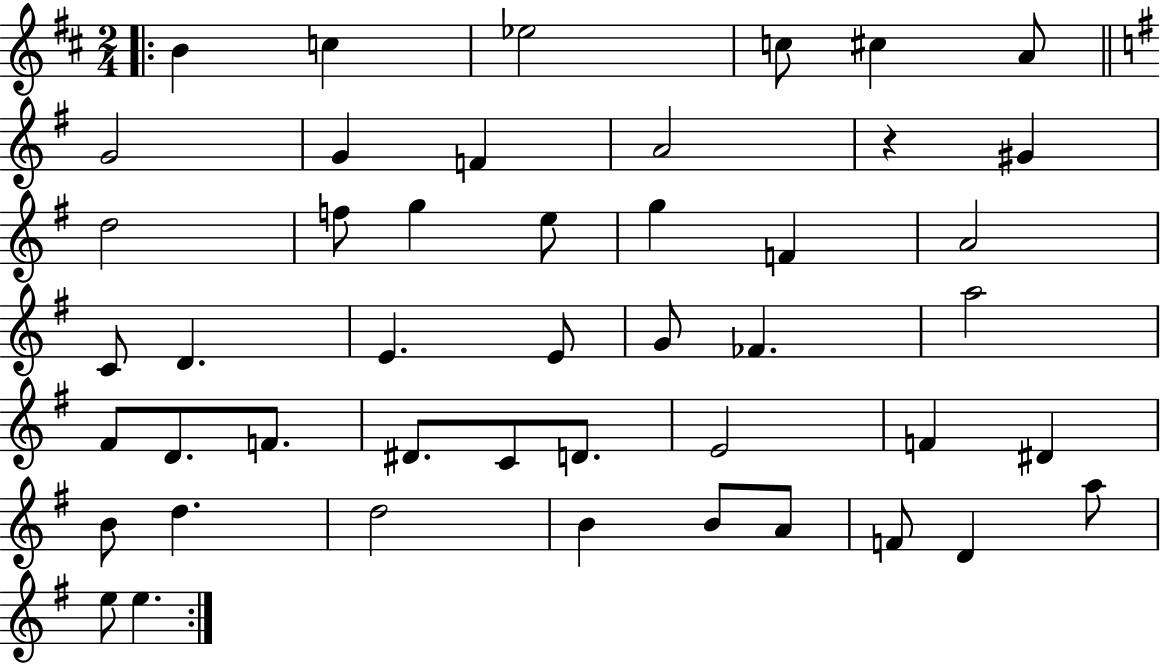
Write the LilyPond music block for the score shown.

{
  \clef treble
  \numericTimeSignature
  \time 2/4
  \key d \major
  \repeat volta 2 { \bar ".|:" b'4 c''4 | ees''2 | c''8 cis''4 a'8 | \bar "||" \break \key e \minor g'2 | g'4 f'4 | a'2 | r4 gis'4 | \break d''2 | f''8 g''4 e''8 | g''4 f'4 | a'2 | \break c'8 d'4. | e'4. e'8 | g'8 fes'4. | a''2 | \break fis'8 d'8. f'8. | dis'8. c'8 d'8. | e'2 | f'4 dis'4 | \break b'8 d''4. | d''2 | b'4 b'8 a'8 | f'8 d'4 a''8 | \break e''8 e''4. | }
}